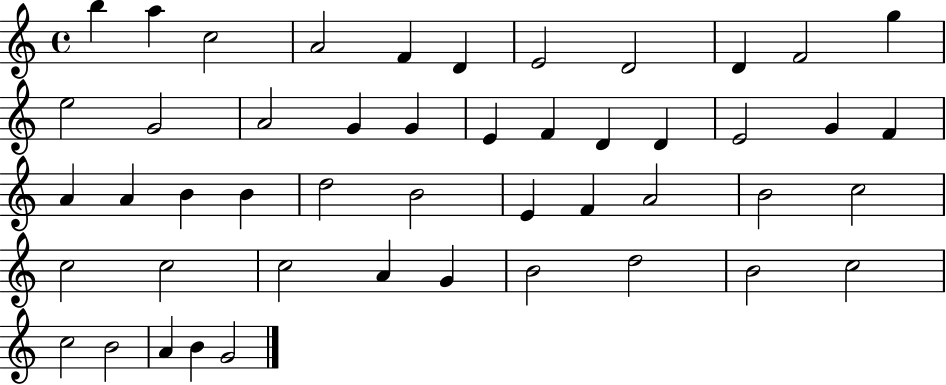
{
  \clef treble
  \time 4/4
  \defaultTimeSignature
  \key c \major
  b''4 a''4 c''2 | a'2 f'4 d'4 | e'2 d'2 | d'4 f'2 g''4 | \break e''2 g'2 | a'2 g'4 g'4 | e'4 f'4 d'4 d'4 | e'2 g'4 f'4 | \break a'4 a'4 b'4 b'4 | d''2 b'2 | e'4 f'4 a'2 | b'2 c''2 | \break c''2 c''2 | c''2 a'4 g'4 | b'2 d''2 | b'2 c''2 | \break c''2 b'2 | a'4 b'4 g'2 | \bar "|."
}